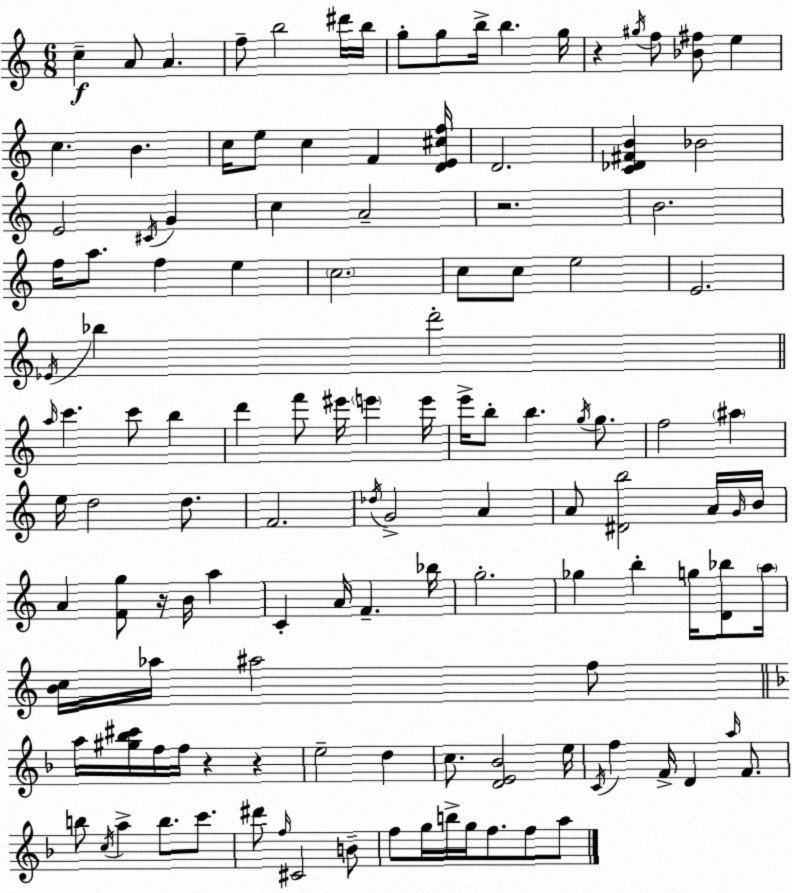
X:1
T:
M:6/8
L:1/8
K:Am
!f!!tenuto!c2 A A3 | !tenuto!f b4 ^d'/2 b/2 | .g g !accent!b/2 b3 g/2 | z2 {/^g/2} f [_B^f] e2 |
c3 B3 | c/2 e c2 F2 [DE^cf]/2 | D6 | [C_D^FB]2 _B4 |
E4 {/^C/2} G2 | c2 !tenuto!A4 | z6 | B6 |
f/2 a3/2 f2 e2 | c6 | c c e4 | E6 |
{/_E/2} _b2 .d'4 ||
K:C
{a/2} c'3 c' b2 | d'2 f' ^e'/2 =e'2 =e'/2 | !accent!e'/2 .b b3 {/g/2} g3/2 | f4 ^a2 |
e/2 d4 d3/2 | F6 | {/_d/2} !accent!G4 A2 | A [^Db]4 A/2 {G/2} B/2 |
A2 [Fg] z/2 B/2 a2 | .C2 A/2 !tenuto!F3 _b/2 | .g6 | _g2 .b2 =g/2 [D_b] a/2 |
[Bc]/2 _a/2 ^a4 f ||
K:F
a/2 [^gb^c']/2 f/2 f/2 z2 z2 | !tenuto!e4 d2 | c3/2 [DEB]4 e/2 | {/C/2} f2 !accent!F/2 D2 {a/2} F3/2 |
=b {/c/2} !accent!a2 =b3/2 c'3/2 | ^d' {f/2} ^C4 !tenuto!=B | f g/2 !accent!=b/2 g/2 f3/2 f a |]